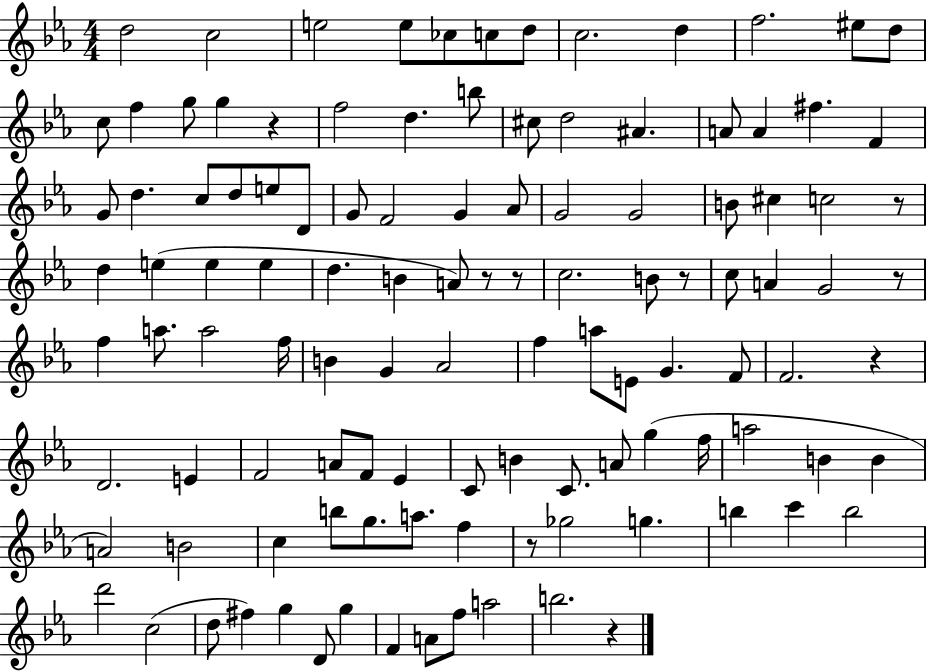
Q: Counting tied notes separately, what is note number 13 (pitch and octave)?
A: C5